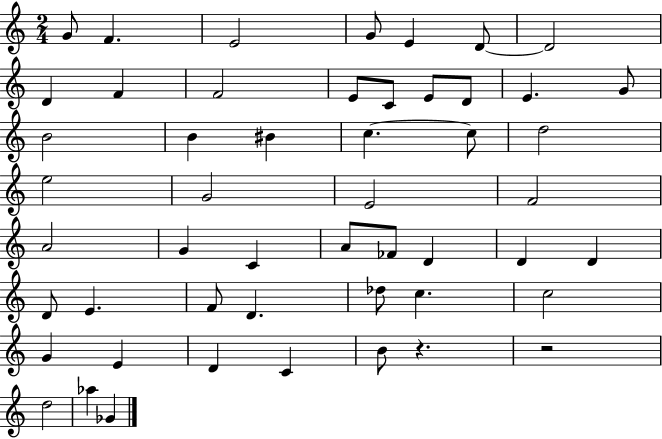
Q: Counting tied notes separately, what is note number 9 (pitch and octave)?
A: F4